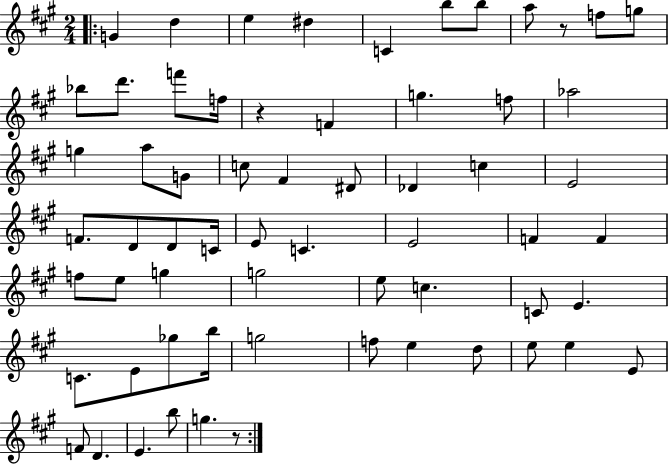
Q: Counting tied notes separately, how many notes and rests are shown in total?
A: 63